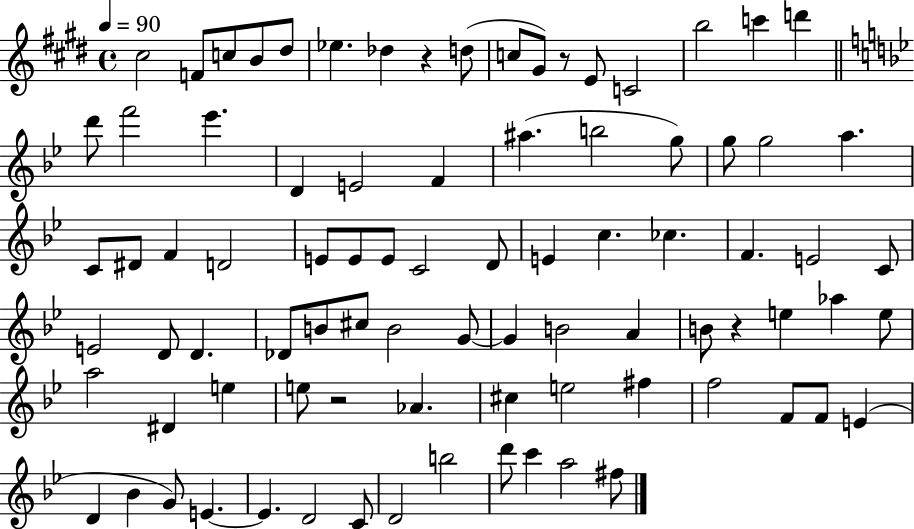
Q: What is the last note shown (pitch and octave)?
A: F#5